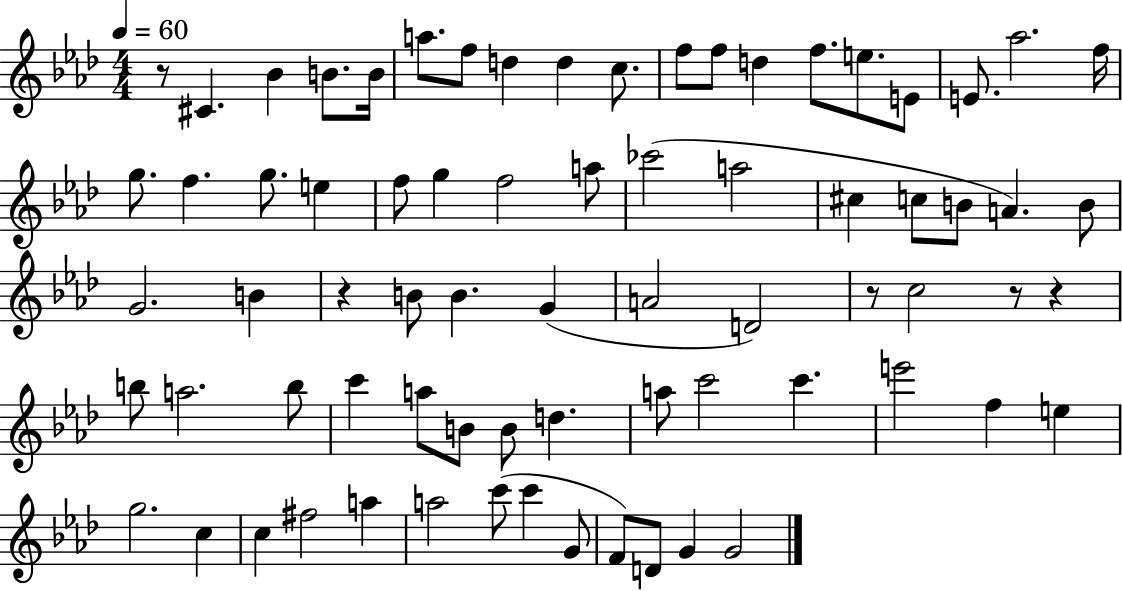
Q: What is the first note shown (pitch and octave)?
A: C#4